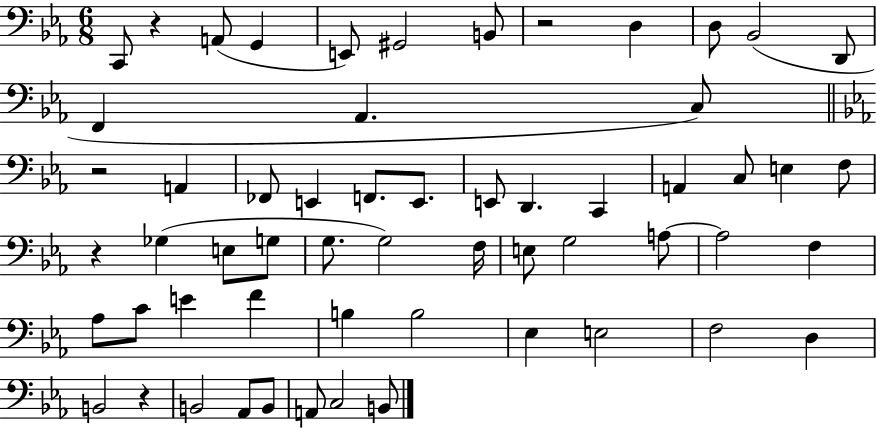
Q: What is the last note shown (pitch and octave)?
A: B2